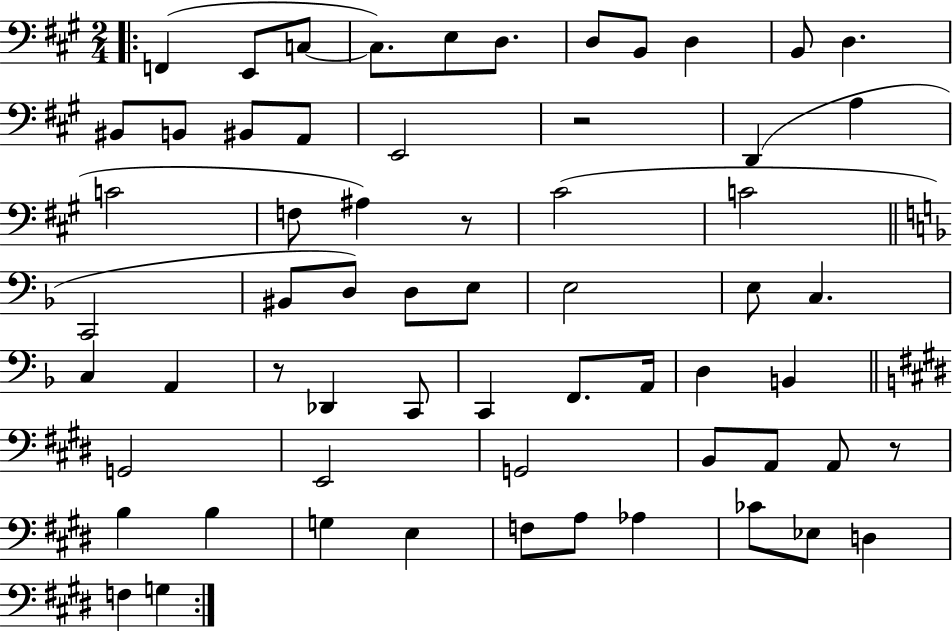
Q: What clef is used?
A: bass